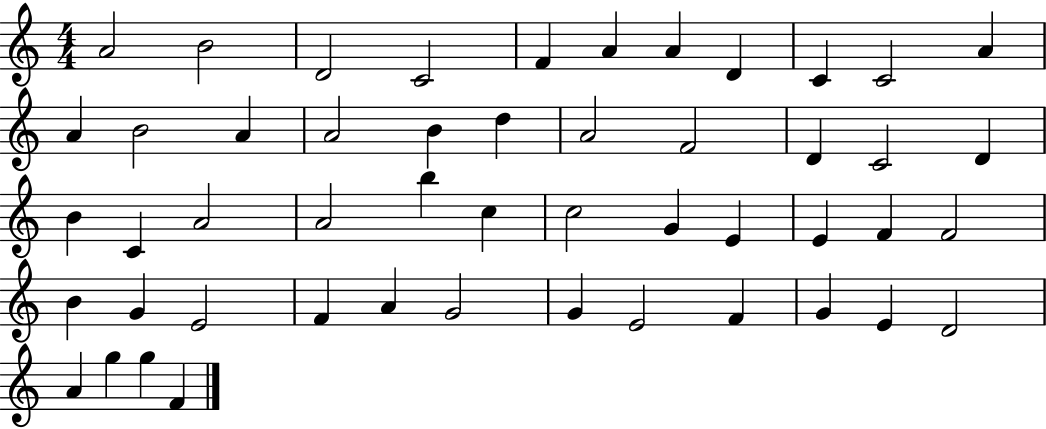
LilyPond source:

{
  \clef treble
  \numericTimeSignature
  \time 4/4
  \key c \major
  a'2 b'2 | d'2 c'2 | f'4 a'4 a'4 d'4 | c'4 c'2 a'4 | \break a'4 b'2 a'4 | a'2 b'4 d''4 | a'2 f'2 | d'4 c'2 d'4 | \break b'4 c'4 a'2 | a'2 b''4 c''4 | c''2 g'4 e'4 | e'4 f'4 f'2 | \break b'4 g'4 e'2 | f'4 a'4 g'2 | g'4 e'2 f'4 | g'4 e'4 d'2 | \break a'4 g''4 g''4 f'4 | \bar "|."
}